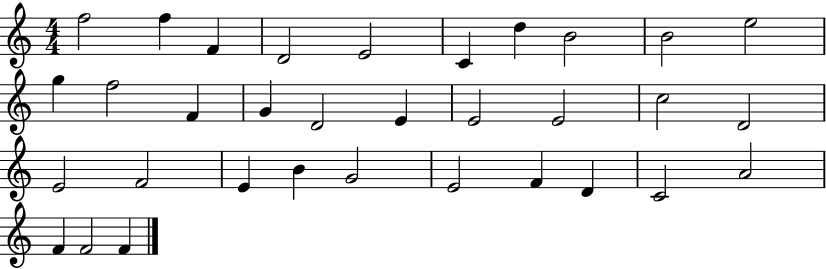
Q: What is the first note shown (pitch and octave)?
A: F5